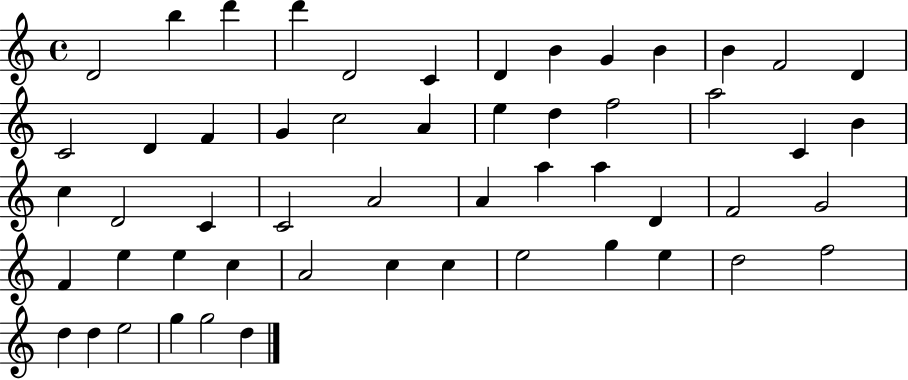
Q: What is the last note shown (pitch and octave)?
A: D5